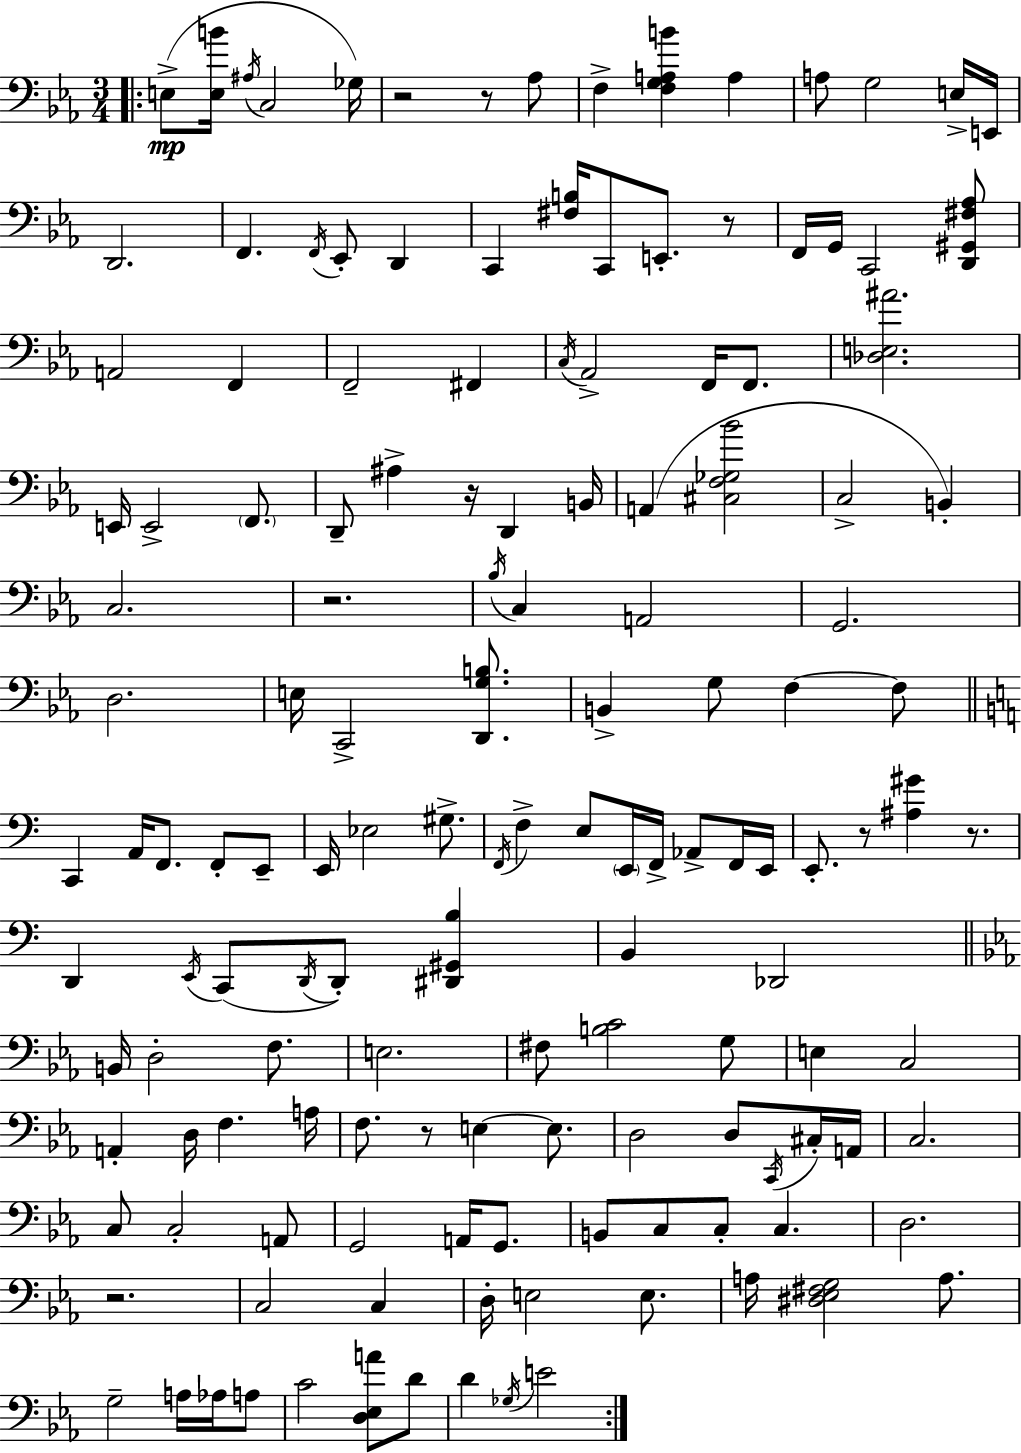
{
  \clef bass
  \numericTimeSignature
  \time 3/4
  \key c \minor
  \repeat volta 2 { \bar ".|:" e8->(\mp <e b'>16 \acciaccatura { ais16 } c2 ges16) | r2 r8 aes8 | f4-> <f g a b'>4 a4 | a8 g2 e16-> e,16 | \break d,2. | f,4. \acciaccatura { f,16 } ees,8-. d,4 | c,4 <fis b>16 c,8 e,8.-. r8 | f,16 g,16 c,2 <d, gis, fis aes>8 | \break a,2 f,4 | f,2-- fis,4 | \acciaccatura { c16 } aes,2-> f,16 f,8. | <des e ais'>2. | \break e,16 e,2-> \parenthesize f,8. | d,8-- ais4-> r16 d,4 b,16 | a,4( <cis f ges bes'>2 | c2-> b,4-.) | \break c2. | r2. | \acciaccatura { bes16 } c4 a,2 | g,2. | \break d2. | e16 c,2-> <d, g b>8. | b,4-> g8 f4~ f8 | \bar "||" \break \key a \minor c,4 a,16 f,8. f,8-. e,8-- | e,16 ees2 gis8.-> | \acciaccatura { f,16 } f4-> e8 \parenthesize e,16 f,16-> aes,8-> f,16 e,16 | e,8.-. r8 <ais gis'>4 r8. | \break d,4 \acciaccatura { e,16 }( c,8 \acciaccatura { d,16 } d,8-.) <dis, gis, b>4 | b,4 des,2 | \bar "||" \break \key ees \major b,16 d2-. f8. | e2. | fis8 <b c'>2 g8 | e4 c2 | \break a,4-. d16 f4. a16 | f8. r8 e4~ e8. | d2 d8 \acciaccatura { c,16 } cis16-. a,16 | c2. | \break c8 c2-. a,8 | g,2 a,16 g,8. | b,8 c8 c8-. c4. | d2. | \break r2. | c2 c4 | d16-. e2 e8. | a16 <dis ees fis g>2 a8. | \break g2-- a16 aes16 a8 | c'2 <d ees a'>8 d'8 | d'4 \acciaccatura { ges16 } e'2 | }
}